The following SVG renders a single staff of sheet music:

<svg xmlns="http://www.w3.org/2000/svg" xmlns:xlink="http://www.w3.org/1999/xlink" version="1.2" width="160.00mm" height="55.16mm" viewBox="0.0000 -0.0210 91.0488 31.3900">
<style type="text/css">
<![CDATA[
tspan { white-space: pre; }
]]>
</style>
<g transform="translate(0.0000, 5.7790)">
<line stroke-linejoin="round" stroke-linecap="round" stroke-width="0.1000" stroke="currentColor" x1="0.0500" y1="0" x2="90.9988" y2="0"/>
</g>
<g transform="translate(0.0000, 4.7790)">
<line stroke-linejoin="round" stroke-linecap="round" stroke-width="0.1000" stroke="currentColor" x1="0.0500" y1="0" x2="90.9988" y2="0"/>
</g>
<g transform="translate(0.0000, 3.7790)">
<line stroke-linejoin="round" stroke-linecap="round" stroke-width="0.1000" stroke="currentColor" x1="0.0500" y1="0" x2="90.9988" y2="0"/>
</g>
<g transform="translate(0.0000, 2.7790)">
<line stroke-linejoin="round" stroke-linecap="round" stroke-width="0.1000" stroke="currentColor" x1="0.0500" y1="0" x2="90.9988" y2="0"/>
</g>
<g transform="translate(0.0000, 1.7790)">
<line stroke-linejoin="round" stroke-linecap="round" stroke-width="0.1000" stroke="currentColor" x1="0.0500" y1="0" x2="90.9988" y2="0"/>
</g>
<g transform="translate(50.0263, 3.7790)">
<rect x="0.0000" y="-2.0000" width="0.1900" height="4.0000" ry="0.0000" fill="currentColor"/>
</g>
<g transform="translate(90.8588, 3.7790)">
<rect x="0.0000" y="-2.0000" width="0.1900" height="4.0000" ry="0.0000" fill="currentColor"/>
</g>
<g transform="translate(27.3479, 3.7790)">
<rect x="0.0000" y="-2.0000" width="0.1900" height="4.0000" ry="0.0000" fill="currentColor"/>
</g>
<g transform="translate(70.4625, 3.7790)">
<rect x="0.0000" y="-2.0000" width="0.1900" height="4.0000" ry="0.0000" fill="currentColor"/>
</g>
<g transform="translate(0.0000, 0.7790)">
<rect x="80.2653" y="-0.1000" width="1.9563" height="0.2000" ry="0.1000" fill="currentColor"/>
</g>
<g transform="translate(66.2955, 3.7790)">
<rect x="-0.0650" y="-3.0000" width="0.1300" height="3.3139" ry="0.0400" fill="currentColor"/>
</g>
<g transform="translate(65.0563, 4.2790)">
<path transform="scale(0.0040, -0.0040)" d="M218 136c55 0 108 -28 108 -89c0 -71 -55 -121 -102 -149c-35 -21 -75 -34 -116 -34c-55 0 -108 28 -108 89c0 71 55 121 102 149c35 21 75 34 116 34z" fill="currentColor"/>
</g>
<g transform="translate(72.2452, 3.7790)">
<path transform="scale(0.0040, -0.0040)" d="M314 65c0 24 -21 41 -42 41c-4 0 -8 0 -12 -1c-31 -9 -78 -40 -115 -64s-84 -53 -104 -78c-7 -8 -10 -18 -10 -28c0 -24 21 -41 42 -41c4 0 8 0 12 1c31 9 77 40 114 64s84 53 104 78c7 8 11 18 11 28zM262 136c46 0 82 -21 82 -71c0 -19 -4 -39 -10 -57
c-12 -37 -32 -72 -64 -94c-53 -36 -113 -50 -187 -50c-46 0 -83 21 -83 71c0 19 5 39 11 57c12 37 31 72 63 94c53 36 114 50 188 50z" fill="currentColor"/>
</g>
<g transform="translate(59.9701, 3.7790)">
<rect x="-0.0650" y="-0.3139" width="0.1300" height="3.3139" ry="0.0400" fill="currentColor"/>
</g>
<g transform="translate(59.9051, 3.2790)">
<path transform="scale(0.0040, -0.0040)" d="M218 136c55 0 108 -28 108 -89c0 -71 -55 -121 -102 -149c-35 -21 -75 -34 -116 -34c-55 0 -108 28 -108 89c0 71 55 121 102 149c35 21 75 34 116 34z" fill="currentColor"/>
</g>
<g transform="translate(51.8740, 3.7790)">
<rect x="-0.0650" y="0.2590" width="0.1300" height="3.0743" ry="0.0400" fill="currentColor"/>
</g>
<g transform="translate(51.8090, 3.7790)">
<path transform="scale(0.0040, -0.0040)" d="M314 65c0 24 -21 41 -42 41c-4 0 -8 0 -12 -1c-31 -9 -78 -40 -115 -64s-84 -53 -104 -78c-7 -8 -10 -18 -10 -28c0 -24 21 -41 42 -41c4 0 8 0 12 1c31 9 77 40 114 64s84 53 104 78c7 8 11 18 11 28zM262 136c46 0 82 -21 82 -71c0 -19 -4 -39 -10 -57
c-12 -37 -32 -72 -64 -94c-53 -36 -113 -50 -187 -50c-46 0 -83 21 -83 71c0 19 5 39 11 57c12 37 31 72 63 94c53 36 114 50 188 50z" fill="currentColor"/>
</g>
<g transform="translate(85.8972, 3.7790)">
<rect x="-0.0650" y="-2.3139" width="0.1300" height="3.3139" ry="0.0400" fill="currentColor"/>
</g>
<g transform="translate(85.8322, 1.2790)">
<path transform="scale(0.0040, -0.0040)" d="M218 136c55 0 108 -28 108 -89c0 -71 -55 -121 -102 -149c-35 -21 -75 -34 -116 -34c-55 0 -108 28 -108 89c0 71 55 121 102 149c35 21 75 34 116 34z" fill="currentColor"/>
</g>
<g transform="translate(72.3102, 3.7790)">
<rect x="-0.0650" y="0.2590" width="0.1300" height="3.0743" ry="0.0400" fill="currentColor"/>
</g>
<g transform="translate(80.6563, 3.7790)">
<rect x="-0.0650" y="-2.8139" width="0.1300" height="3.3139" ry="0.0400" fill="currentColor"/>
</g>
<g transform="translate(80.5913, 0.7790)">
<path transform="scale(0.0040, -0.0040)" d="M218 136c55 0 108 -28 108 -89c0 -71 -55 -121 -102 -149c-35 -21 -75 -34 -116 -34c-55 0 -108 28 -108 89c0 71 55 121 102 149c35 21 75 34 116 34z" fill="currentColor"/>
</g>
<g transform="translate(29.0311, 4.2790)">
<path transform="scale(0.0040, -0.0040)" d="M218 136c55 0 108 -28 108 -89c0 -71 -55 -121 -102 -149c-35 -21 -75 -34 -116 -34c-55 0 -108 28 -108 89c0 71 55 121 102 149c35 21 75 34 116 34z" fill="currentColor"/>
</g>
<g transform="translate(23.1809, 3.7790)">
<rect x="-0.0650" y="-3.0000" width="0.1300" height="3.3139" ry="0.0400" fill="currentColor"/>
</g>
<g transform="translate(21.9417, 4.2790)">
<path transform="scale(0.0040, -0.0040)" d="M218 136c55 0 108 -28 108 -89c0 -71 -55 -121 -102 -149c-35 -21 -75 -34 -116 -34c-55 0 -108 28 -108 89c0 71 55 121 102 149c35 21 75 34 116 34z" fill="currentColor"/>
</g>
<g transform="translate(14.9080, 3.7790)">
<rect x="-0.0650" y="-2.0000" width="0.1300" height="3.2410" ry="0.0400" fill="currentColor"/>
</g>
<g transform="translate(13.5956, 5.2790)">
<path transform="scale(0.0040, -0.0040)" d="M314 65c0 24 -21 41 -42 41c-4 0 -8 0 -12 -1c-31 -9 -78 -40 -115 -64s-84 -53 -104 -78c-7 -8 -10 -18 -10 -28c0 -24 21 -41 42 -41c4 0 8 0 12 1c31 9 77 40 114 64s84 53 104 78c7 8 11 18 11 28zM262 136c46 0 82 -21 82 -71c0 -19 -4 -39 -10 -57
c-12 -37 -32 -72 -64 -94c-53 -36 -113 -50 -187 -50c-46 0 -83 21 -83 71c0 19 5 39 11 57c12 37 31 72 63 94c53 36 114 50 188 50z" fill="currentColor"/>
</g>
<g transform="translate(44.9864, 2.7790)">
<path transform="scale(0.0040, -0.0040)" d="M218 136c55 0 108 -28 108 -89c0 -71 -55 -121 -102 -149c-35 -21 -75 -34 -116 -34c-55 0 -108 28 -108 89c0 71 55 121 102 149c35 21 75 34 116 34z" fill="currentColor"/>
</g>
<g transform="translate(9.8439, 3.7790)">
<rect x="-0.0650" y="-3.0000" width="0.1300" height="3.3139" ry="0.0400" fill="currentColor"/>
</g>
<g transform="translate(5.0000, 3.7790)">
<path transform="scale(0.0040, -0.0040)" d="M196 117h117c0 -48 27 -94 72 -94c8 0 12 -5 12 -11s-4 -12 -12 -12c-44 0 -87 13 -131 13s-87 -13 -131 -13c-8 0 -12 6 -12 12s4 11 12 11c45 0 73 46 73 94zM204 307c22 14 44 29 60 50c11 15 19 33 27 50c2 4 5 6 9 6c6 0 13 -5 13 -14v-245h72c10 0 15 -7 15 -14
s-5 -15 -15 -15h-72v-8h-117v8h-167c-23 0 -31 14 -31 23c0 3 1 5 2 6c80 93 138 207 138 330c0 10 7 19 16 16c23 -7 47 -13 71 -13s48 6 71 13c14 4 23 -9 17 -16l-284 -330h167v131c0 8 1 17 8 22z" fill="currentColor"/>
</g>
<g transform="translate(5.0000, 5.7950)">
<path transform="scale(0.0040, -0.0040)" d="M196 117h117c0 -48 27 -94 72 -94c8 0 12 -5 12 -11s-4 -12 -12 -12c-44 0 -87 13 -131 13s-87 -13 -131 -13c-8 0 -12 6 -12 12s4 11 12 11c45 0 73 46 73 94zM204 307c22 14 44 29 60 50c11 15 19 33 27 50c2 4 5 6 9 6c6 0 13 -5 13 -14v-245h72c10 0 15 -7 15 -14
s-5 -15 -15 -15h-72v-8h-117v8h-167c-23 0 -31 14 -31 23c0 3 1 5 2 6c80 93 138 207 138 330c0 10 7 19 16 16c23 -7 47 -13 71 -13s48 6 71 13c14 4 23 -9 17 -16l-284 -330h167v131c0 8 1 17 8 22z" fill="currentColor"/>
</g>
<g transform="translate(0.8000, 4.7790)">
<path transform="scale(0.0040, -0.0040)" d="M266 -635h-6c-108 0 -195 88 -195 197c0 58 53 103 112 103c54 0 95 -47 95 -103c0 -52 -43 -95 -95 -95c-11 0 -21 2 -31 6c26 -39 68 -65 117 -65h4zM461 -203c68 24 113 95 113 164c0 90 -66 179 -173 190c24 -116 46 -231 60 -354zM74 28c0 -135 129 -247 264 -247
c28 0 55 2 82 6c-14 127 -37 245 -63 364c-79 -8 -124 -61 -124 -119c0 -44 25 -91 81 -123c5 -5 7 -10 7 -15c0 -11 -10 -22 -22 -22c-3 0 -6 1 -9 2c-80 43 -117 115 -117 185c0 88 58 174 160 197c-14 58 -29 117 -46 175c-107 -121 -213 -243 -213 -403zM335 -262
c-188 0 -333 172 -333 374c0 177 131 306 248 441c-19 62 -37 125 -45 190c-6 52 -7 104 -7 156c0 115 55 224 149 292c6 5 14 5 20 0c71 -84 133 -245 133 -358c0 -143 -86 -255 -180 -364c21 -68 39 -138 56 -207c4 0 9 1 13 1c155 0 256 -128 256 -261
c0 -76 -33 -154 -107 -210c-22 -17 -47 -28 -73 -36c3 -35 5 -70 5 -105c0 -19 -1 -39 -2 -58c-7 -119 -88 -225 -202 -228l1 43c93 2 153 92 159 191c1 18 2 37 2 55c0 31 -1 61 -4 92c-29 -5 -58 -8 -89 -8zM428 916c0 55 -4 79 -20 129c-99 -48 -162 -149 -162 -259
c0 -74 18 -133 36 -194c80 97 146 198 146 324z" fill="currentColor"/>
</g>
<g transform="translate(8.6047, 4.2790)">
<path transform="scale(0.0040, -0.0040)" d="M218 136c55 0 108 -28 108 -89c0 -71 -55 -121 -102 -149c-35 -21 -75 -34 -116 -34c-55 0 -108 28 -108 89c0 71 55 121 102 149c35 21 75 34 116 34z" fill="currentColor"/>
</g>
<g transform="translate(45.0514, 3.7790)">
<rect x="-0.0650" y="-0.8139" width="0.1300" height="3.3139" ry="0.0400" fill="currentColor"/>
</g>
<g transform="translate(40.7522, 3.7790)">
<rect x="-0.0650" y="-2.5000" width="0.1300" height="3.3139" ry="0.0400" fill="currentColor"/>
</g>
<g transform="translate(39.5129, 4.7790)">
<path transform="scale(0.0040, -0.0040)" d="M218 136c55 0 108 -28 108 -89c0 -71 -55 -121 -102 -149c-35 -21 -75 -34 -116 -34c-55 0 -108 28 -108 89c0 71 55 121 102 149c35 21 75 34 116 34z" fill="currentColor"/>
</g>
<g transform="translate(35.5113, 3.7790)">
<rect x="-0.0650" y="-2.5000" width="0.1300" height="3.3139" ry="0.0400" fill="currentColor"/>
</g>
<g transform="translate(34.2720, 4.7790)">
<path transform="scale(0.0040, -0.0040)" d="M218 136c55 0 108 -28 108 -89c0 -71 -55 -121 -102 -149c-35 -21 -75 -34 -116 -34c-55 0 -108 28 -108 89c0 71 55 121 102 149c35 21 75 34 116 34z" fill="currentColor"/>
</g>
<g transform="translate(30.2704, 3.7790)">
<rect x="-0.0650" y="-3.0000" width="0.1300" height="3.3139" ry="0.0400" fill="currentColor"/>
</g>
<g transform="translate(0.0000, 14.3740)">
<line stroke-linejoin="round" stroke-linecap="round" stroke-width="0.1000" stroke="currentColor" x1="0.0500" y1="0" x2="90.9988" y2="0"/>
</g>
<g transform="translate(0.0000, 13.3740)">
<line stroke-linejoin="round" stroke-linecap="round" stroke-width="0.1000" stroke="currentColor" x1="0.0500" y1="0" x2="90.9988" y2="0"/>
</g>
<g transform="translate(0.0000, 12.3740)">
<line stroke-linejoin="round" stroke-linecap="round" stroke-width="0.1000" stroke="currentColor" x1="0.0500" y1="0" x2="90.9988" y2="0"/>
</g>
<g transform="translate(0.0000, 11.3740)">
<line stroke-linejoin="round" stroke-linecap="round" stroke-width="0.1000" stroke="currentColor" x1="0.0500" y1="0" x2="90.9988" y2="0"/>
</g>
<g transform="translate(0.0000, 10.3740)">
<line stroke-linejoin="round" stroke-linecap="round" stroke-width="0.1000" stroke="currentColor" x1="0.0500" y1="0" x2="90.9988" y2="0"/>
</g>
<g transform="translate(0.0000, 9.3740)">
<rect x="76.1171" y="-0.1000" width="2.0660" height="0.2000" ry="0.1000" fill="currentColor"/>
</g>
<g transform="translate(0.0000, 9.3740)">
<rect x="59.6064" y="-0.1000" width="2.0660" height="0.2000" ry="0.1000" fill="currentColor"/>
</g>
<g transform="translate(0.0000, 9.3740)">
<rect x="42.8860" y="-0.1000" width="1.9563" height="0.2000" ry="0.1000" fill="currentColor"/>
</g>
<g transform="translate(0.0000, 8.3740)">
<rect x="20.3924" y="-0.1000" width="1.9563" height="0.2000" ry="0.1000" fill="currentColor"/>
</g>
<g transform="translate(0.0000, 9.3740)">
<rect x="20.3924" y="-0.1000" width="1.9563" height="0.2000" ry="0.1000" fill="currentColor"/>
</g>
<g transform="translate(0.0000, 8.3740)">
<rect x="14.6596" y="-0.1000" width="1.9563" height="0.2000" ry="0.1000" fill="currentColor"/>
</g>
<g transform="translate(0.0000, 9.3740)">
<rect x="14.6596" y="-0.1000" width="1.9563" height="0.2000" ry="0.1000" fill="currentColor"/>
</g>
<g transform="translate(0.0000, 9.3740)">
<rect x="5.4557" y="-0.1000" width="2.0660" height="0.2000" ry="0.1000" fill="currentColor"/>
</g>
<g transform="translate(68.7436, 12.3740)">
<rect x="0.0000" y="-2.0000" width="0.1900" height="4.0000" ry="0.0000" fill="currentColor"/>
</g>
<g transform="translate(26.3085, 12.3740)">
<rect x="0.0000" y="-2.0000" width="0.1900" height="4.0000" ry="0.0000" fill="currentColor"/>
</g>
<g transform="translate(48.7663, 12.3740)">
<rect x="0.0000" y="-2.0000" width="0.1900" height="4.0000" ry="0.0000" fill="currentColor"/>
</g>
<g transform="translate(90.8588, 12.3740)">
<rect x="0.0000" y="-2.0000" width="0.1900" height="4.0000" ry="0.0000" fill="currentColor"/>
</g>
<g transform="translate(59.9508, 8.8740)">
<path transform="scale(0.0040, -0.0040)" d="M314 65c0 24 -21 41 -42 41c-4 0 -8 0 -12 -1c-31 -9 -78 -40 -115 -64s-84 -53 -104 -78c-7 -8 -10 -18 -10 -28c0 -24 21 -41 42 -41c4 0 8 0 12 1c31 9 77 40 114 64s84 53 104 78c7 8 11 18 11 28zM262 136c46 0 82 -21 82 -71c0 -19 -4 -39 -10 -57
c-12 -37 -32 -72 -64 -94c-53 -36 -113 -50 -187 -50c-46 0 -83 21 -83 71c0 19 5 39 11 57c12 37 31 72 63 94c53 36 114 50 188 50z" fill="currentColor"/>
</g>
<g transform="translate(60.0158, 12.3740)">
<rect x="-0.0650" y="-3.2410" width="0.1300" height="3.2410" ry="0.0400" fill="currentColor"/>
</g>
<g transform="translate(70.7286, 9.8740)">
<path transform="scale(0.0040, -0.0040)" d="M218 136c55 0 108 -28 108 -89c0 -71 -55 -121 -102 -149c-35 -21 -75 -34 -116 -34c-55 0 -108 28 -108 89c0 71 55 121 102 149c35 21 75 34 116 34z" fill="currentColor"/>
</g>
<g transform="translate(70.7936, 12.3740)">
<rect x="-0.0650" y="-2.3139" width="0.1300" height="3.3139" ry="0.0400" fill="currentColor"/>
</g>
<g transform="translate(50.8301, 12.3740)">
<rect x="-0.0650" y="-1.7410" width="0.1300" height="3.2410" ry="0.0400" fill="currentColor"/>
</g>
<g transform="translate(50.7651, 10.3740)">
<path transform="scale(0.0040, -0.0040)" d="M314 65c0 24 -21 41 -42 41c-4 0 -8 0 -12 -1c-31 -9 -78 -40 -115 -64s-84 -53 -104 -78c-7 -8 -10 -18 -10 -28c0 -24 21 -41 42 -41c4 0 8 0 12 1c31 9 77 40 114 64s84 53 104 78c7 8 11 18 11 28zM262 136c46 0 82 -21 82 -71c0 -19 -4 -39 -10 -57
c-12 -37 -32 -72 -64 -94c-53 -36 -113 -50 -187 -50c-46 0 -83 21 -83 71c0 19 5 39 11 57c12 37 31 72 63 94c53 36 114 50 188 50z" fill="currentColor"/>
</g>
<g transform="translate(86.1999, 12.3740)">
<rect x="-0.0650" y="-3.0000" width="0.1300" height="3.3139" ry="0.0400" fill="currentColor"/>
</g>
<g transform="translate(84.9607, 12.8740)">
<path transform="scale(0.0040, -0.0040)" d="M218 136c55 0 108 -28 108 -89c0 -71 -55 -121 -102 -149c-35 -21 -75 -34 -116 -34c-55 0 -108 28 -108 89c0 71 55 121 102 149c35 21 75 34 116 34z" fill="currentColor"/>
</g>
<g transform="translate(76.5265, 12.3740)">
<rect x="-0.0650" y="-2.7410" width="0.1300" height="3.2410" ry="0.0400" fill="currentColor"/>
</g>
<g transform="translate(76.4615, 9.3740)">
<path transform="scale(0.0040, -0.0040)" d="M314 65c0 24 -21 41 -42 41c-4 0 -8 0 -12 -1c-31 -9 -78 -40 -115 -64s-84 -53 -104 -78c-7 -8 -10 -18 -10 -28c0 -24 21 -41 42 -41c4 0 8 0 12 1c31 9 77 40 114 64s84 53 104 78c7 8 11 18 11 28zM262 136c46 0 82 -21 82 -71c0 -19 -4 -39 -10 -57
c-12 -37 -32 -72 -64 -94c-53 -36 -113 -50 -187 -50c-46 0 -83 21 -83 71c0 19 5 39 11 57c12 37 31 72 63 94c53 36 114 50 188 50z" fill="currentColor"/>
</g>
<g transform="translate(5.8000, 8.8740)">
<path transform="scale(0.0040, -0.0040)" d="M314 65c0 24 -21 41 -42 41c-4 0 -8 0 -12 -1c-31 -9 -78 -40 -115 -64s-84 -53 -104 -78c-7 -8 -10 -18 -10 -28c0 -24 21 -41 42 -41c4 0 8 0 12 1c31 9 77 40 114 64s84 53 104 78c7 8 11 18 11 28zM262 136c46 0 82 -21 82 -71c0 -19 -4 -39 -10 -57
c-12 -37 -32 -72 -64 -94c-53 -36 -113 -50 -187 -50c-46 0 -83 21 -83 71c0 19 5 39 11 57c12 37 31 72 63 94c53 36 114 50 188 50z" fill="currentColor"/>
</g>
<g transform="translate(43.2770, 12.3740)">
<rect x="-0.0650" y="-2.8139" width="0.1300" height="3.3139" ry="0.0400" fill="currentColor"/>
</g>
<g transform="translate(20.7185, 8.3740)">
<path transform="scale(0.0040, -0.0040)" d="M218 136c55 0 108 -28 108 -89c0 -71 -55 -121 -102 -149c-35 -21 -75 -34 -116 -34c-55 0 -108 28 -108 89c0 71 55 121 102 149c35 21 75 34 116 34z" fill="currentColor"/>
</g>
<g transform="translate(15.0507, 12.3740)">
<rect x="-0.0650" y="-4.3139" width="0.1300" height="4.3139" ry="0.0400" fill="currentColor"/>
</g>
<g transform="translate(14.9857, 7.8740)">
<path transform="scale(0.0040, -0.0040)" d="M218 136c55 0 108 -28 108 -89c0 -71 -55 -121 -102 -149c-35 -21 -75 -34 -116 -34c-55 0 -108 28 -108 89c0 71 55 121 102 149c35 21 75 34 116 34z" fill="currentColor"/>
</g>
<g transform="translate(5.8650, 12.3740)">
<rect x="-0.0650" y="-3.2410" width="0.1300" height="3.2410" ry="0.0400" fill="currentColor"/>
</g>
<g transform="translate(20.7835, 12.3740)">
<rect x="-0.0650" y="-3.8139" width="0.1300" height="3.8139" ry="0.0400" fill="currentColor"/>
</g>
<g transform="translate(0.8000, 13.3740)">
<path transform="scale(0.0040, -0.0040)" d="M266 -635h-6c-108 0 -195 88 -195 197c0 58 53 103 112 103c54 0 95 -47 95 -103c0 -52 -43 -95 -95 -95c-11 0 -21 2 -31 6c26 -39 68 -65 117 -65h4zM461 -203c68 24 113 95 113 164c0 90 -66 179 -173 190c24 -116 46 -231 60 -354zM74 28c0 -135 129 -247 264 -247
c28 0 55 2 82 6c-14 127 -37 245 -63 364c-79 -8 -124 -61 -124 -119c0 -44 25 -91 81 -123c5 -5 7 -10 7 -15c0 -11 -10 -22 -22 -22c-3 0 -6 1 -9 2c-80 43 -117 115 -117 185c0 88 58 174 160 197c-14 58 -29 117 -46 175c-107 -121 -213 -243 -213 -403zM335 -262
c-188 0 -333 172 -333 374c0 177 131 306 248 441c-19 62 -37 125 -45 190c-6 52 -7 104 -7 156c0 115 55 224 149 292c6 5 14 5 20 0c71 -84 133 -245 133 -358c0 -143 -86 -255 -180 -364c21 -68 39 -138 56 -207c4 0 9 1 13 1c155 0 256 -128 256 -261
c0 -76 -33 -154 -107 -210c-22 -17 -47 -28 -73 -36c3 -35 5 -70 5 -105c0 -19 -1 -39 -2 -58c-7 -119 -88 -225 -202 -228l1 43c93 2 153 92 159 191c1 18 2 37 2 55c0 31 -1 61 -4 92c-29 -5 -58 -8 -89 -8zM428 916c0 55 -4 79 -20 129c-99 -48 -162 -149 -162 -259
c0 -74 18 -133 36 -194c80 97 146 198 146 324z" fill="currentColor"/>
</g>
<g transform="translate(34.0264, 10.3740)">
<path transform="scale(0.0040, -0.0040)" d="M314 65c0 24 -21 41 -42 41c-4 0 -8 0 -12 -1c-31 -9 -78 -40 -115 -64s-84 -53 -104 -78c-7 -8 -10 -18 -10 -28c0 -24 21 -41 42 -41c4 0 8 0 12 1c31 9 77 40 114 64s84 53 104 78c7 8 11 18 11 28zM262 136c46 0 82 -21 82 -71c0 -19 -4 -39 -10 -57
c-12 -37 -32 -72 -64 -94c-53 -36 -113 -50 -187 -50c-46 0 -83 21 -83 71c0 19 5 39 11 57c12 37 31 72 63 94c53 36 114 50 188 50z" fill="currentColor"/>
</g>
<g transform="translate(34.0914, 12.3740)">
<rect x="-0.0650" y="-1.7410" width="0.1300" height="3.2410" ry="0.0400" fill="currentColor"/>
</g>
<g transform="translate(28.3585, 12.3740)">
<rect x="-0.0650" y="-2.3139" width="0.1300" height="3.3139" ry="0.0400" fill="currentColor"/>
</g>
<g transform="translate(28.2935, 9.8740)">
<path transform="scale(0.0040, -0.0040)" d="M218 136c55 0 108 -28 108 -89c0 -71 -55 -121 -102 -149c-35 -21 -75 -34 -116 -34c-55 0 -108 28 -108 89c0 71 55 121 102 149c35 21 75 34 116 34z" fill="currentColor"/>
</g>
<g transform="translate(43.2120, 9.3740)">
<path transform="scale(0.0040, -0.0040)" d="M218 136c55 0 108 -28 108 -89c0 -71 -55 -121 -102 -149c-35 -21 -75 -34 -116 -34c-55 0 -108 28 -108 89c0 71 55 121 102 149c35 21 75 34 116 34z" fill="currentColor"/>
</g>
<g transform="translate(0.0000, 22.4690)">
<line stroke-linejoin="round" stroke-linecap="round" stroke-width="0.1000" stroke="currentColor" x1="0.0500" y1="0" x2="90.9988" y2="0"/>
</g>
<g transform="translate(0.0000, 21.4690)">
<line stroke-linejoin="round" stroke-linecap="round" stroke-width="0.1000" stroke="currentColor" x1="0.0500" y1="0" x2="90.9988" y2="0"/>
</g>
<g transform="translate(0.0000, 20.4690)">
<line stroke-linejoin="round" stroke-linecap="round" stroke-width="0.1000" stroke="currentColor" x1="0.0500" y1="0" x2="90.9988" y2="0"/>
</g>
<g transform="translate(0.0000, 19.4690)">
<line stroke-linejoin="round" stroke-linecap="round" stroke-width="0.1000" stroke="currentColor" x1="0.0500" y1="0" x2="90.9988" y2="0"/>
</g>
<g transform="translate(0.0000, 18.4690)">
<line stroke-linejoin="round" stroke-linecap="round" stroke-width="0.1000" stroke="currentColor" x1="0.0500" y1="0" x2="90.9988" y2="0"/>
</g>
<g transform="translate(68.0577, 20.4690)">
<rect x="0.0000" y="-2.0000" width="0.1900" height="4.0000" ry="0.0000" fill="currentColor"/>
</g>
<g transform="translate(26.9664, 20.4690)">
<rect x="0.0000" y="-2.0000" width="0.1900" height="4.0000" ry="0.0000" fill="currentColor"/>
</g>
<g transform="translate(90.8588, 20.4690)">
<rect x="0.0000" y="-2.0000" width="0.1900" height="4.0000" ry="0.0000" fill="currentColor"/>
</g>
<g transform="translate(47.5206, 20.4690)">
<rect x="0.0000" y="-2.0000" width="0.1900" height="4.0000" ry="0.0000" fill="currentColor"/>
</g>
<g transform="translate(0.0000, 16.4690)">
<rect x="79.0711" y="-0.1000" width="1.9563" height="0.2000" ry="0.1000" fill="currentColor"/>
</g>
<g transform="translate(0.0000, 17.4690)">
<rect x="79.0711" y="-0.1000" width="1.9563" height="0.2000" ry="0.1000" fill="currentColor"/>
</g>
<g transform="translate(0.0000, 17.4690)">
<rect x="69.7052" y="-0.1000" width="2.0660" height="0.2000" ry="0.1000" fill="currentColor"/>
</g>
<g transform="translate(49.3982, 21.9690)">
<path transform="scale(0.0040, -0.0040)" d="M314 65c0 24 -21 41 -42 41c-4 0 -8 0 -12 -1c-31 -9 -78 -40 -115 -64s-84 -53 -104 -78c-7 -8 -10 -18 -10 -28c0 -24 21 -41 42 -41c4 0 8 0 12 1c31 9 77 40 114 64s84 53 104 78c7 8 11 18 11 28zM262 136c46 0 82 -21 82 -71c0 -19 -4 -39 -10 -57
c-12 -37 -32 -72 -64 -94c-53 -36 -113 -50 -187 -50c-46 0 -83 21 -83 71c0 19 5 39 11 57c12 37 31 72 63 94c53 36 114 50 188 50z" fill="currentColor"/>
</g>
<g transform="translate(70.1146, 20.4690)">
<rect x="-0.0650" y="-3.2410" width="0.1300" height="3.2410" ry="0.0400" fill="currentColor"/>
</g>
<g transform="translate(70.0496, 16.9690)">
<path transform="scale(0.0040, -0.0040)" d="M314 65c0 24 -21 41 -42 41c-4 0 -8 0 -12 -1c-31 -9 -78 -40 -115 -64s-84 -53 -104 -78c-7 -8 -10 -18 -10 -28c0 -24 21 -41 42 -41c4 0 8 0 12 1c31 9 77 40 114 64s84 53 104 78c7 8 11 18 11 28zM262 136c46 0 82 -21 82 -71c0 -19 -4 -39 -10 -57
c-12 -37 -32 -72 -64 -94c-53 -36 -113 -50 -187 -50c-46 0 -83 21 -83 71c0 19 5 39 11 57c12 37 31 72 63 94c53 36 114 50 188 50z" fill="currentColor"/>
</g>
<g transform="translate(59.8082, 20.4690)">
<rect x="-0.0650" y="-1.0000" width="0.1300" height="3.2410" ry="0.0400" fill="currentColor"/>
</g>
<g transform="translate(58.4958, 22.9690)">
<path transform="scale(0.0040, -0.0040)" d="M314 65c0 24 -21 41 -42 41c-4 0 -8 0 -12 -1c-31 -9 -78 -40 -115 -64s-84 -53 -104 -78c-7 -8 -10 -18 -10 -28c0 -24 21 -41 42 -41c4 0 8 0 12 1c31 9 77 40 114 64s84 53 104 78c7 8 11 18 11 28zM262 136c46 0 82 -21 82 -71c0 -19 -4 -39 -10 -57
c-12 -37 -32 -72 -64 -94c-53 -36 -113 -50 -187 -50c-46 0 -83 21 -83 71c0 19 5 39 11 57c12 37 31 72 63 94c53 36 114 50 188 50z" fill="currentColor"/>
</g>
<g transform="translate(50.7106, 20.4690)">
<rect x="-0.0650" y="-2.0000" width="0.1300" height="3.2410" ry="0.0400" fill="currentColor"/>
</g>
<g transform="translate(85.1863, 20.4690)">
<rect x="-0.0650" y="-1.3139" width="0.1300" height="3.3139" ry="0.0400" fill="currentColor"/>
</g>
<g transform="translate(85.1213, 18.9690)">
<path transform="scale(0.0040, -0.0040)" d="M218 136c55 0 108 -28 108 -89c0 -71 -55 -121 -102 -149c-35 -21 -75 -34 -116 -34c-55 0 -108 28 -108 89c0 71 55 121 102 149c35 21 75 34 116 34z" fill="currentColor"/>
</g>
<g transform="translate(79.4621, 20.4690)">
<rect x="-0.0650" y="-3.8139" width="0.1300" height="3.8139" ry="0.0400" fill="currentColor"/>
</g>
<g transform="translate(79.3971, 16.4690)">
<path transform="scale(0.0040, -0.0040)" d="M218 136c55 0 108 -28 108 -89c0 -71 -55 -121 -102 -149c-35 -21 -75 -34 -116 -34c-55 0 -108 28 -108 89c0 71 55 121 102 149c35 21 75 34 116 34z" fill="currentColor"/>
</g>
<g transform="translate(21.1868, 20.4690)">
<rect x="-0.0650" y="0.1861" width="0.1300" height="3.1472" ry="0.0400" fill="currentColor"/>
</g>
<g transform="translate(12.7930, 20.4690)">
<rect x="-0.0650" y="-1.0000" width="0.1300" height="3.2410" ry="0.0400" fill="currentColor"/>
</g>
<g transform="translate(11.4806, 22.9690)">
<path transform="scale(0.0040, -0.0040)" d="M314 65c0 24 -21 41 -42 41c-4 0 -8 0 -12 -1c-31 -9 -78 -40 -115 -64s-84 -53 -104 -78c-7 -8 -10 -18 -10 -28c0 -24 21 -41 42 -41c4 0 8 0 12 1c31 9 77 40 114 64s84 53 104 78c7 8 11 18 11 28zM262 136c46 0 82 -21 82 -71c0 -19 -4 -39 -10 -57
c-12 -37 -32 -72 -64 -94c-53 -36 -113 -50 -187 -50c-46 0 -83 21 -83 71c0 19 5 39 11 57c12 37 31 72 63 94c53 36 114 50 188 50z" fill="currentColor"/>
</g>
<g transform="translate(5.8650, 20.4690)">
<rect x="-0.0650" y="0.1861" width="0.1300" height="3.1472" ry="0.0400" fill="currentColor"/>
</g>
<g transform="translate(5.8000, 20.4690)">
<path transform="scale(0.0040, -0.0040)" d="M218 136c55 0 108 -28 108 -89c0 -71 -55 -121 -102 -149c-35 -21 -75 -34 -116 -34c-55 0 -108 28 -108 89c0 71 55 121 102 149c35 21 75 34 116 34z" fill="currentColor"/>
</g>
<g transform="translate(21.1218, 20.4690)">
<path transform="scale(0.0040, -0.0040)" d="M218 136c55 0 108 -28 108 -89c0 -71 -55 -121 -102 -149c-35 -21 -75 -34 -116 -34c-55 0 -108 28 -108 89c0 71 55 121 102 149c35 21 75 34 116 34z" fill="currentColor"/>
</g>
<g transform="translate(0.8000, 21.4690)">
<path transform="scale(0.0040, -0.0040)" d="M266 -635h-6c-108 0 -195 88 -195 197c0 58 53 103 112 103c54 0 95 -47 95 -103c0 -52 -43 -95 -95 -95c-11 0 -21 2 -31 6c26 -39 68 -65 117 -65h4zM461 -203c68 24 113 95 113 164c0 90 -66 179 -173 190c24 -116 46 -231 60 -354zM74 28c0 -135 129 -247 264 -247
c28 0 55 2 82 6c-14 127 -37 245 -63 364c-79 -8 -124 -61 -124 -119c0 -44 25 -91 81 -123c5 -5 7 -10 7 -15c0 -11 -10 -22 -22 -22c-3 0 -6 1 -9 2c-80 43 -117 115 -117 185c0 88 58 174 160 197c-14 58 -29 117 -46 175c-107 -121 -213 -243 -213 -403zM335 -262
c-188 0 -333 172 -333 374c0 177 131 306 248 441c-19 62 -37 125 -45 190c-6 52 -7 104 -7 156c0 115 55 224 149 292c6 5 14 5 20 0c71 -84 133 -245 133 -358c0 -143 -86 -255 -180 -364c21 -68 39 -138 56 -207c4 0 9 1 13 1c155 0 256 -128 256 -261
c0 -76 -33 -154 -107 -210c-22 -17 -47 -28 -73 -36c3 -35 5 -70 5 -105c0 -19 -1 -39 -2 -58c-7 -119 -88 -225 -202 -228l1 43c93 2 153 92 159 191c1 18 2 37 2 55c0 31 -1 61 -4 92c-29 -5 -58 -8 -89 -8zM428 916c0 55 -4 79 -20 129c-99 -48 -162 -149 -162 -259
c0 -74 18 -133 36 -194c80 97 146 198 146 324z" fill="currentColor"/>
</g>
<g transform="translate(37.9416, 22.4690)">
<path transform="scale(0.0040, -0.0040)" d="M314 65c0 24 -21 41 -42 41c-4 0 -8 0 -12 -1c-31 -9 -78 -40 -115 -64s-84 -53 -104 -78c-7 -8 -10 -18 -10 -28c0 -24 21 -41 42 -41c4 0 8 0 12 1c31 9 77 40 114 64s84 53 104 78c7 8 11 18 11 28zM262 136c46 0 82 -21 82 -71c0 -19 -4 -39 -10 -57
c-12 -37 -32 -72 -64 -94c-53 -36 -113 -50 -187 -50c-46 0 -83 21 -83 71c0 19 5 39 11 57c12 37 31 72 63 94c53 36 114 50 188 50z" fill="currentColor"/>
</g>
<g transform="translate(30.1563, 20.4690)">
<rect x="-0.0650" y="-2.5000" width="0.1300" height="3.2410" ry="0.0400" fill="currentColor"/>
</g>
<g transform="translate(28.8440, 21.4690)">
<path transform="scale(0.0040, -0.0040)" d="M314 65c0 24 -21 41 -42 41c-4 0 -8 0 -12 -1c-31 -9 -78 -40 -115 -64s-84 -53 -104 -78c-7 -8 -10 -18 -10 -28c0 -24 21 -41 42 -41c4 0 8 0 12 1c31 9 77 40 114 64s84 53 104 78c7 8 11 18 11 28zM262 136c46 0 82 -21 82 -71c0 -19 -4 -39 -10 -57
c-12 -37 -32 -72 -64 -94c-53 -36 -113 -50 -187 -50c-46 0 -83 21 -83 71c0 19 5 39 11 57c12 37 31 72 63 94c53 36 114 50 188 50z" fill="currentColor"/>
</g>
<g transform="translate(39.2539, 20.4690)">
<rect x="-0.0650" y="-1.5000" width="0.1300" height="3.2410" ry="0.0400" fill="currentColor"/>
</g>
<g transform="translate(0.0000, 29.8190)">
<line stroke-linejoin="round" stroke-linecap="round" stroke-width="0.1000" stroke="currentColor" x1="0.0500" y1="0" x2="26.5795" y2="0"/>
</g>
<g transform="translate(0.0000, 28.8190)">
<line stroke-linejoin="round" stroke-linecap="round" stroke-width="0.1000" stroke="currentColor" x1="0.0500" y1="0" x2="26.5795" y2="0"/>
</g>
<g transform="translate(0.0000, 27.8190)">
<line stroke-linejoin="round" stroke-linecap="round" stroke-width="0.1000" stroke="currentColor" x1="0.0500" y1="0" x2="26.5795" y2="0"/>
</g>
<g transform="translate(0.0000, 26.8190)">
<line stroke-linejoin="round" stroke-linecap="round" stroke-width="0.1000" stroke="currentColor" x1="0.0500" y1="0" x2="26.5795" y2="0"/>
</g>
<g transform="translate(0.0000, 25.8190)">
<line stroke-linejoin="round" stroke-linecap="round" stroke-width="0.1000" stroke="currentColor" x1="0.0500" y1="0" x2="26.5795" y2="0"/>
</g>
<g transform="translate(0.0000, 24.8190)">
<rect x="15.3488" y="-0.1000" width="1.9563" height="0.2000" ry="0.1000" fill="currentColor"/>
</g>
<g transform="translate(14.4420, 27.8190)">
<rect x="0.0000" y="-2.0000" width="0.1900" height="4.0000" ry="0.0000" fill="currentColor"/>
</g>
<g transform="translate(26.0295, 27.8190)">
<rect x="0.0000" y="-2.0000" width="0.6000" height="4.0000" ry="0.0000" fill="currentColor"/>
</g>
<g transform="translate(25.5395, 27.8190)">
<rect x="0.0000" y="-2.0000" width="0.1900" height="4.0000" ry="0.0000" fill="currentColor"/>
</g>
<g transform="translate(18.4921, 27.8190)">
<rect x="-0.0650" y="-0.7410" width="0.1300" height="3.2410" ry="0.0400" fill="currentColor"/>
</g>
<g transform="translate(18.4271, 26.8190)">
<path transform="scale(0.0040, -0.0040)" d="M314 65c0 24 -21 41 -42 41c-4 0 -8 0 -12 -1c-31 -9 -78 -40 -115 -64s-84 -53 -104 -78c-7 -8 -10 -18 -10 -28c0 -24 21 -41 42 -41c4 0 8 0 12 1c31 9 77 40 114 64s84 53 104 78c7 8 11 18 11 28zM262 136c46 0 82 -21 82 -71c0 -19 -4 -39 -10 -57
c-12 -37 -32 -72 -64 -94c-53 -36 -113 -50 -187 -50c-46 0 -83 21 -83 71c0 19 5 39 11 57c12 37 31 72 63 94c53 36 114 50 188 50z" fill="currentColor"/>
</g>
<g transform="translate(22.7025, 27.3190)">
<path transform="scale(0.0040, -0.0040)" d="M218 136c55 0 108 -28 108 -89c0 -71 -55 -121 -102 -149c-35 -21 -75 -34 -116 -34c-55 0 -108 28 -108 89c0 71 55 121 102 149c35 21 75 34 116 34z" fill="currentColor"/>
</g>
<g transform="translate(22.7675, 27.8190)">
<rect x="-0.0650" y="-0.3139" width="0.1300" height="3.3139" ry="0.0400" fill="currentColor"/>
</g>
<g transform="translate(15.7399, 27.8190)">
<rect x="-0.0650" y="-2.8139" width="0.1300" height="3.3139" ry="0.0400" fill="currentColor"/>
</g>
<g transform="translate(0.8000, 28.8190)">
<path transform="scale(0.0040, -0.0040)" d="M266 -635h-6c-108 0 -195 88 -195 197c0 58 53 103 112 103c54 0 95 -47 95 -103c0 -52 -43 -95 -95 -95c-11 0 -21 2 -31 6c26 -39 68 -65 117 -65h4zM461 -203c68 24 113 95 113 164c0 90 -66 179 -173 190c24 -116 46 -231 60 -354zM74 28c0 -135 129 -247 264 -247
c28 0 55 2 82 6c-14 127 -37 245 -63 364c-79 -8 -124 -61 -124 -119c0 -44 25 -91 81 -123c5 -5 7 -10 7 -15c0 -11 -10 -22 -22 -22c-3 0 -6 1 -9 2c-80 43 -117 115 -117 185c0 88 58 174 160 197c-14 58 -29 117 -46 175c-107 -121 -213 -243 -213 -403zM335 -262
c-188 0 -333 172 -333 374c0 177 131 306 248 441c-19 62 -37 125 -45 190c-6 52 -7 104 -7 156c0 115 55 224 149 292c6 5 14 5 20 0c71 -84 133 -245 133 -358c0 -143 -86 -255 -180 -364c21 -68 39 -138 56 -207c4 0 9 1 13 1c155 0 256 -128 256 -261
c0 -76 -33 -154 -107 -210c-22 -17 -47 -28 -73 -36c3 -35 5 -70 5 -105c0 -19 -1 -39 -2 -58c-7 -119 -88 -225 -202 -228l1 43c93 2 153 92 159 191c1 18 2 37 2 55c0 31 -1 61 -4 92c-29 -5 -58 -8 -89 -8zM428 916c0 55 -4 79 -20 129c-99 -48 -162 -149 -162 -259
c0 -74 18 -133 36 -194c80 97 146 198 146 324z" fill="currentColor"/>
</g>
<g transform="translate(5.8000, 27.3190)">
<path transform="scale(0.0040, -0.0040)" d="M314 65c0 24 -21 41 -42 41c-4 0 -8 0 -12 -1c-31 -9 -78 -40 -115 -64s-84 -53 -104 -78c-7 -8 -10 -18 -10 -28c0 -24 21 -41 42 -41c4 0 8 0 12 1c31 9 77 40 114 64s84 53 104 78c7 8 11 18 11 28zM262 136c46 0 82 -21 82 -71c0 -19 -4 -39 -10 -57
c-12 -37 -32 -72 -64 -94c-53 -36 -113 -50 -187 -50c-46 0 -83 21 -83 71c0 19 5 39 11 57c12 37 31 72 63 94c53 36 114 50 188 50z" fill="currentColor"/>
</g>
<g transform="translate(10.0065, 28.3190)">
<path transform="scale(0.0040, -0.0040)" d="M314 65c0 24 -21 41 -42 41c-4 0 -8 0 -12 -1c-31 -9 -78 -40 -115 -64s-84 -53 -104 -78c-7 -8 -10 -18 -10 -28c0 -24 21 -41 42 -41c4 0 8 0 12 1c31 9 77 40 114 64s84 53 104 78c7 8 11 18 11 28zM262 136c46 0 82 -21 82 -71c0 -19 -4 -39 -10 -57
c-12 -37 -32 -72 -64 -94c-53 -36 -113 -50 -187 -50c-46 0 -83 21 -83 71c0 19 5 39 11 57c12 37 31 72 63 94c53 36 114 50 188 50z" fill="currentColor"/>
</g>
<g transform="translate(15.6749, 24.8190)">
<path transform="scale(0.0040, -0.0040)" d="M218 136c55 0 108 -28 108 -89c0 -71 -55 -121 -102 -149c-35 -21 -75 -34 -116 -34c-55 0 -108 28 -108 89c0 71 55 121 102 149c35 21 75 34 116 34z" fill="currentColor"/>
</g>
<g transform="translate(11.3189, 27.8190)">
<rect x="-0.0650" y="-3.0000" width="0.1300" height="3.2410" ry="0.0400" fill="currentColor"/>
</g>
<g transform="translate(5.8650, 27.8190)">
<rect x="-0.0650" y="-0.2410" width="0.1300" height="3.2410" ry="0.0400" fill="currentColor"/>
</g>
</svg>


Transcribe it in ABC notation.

X:1
T:
M:4/4
L:1/8
K:C
A2 F4 A2 | A2 G2 G2 d2 | B4 c2 A2 | B4 a2 g2 |
b4 d'2 c'2 | g2 f4 a2 | f4 b4 | g2 a4 A2 |
B2 D4 B2 | G4 E4 | F4 D4 | b4 c'2 e2 |
c4 A4 | a2 d4 c2 |]